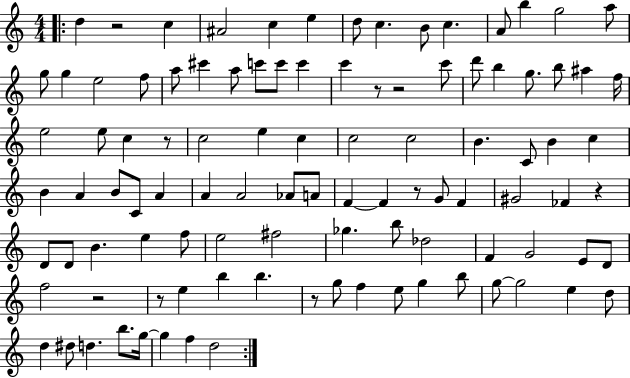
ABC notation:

X:1
T:
M:4/4
L:1/8
K:C
|: d2 z4 c2 | ^A4 c2 e2 | d c3 B c3 | A b2 g4 a |
g g2 e4 f | a ^c'2 a =c' =c' =c'2 | c'2 z z4 c' | d' b2 g3/2 b ^a2 f/2 |
e4 e c2 z | c4 e2 c2 | c4 c4 | B3 C B2 c2 |
B2 A2 B C A2 | A2 A4 _A =A | F2- F2 z G F2 | ^G4 _F2 z2 |
D D B3 e2 f | e4 ^f4 | _g3 b _d4 | F2 G4 E D |
f4 z4 | z e2 b2 b3 | z g f2 e g2 b | g- g4 e2 d |
d2 ^d =d3 b3/2 g/2- | g2 f2 d4 :|